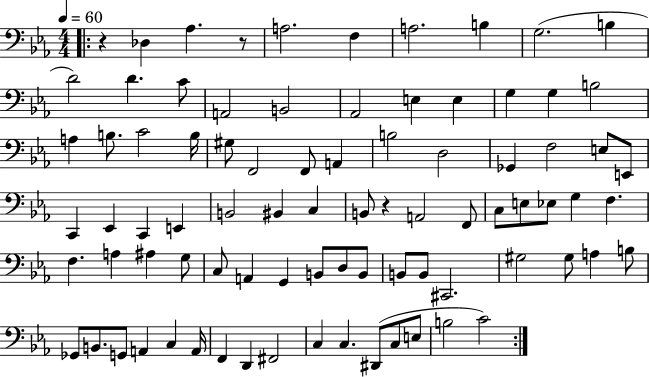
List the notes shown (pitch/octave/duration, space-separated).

R/q Db3/q Ab3/q. R/e A3/h. F3/q A3/h. B3/q G3/h. B3/q D4/h D4/q. C4/e A2/h B2/h Ab2/h E3/q E3/q G3/q G3/q B3/h A3/q B3/e. C4/h B3/s G#3/e F2/h F2/e A2/q B3/h D3/h Gb2/q F3/h E3/e E2/e C2/q Eb2/q C2/q E2/q B2/h B#2/q C3/q B2/e R/q A2/h F2/e C3/e E3/e Eb3/e G3/q F3/q. F3/q. A3/q A#3/q G3/e C3/e A2/q G2/q B2/e D3/e B2/e B2/e B2/e C#2/h. G#3/h G#3/e A3/q B3/e Gb2/e B2/e. G2/e A2/q C3/q A2/s F2/q D2/q F#2/h C3/q C3/q. D#2/e C3/e E3/e B3/h C4/h